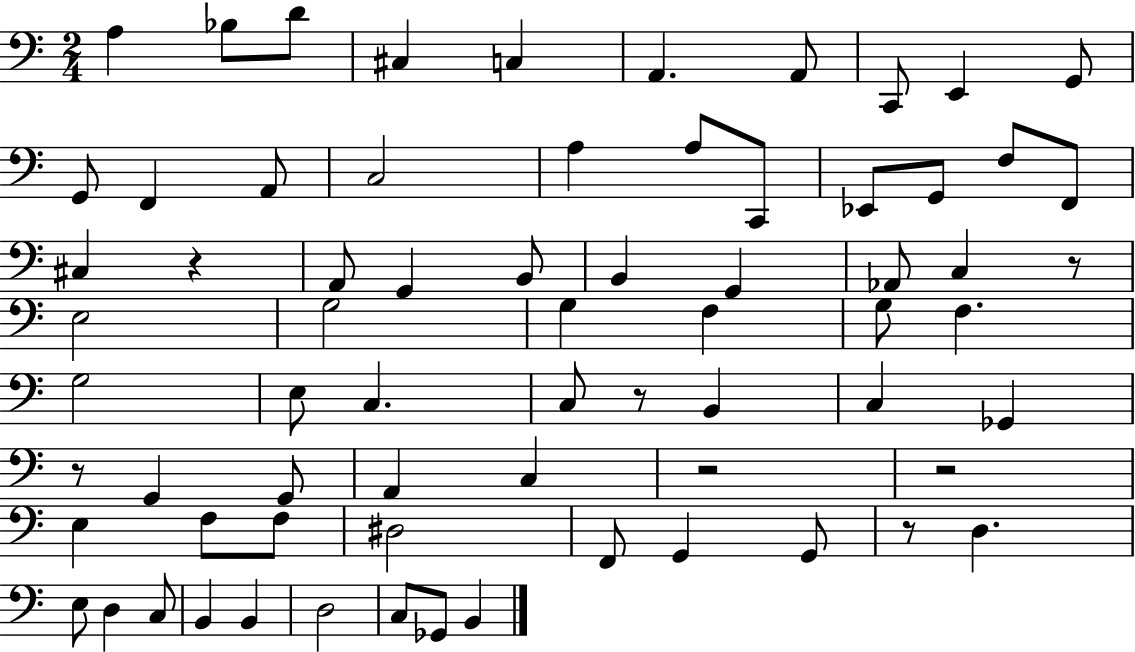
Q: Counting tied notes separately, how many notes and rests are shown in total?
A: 70